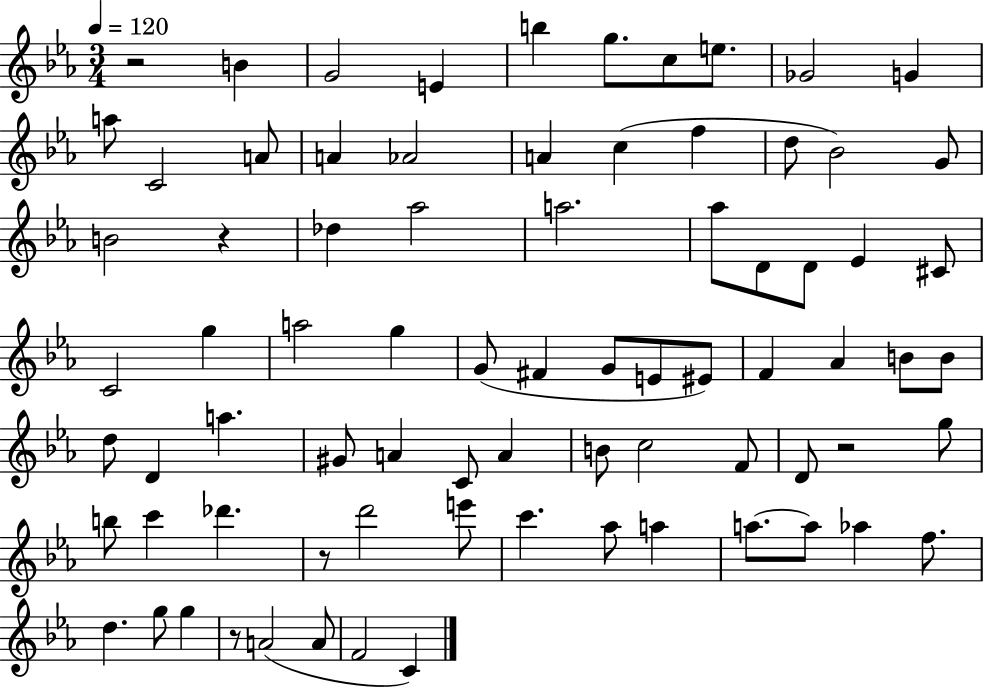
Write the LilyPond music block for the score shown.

{
  \clef treble
  \numericTimeSignature
  \time 3/4
  \key ees \major
  \tempo 4 = 120
  r2 b'4 | g'2 e'4 | b''4 g''8. c''8 e''8. | ges'2 g'4 | \break a''8 c'2 a'8 | a'4 aes'2 | a'4 c''4( f''4 | d''8 bes'2) g'8 | \break b'2 r4 | des''4 aes''2 | a''2. | aes''8 d'8 d'8 ees'4 cis'8 | \break c'2 g''4 | a''2 g''4 | g'8( fis'4 g'8 e'8 eis'8) | f'4 aes'4 b'8 b'8 | \break d''8 d'4 a''4. | gis'8 a'4 c'8 a'4 | b'8 c''2 f'8 | d'8 r2 g''8 | \break b''8 c'''4 des'''4. | r8 d'''2 e'''8 | c'''4. aes''8 a''4 | a''8.~ a''8 aes''4 f''8. | \break d''4. g''8 g''4 | r8 a'2( a'8 | f'2 c'4) | \bar "|."
}